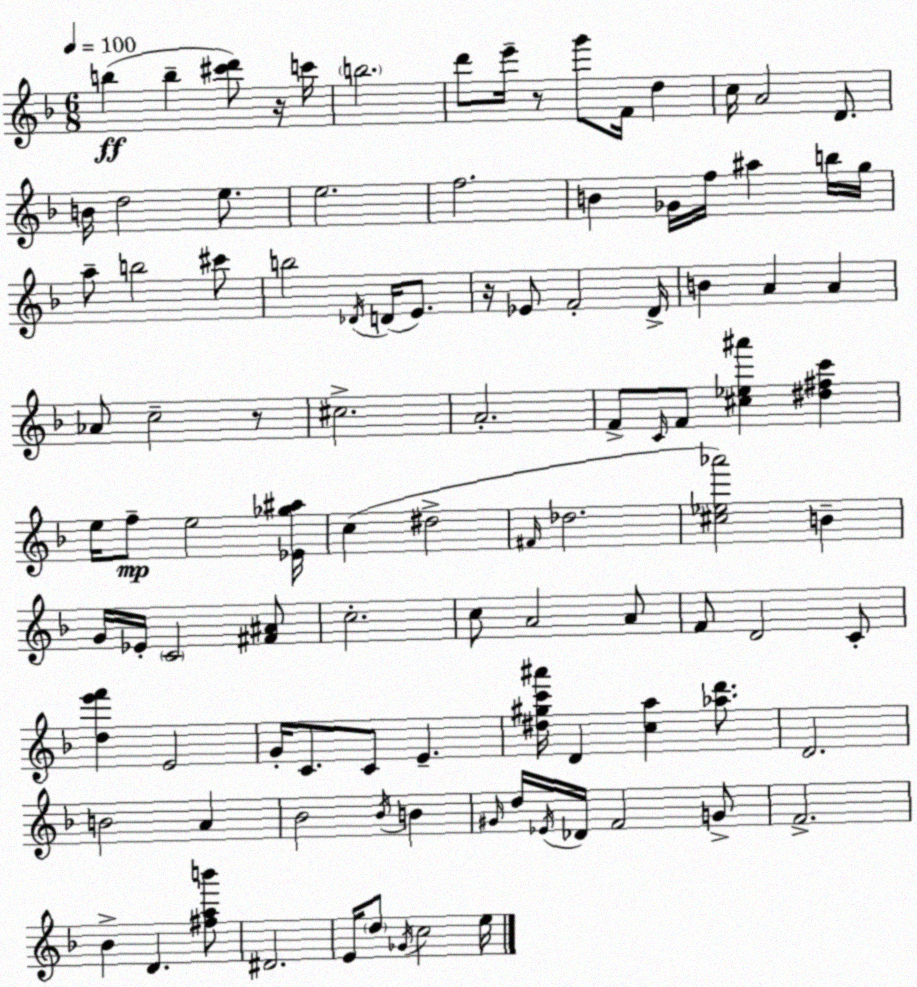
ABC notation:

X:1
T:
M:6/8
L:1/8
Q:1/4=100
K:F
(!ff!=b2 !tenuto!=b2 [^c'd']) z/2 =c'/2 | =b6 | d' !tenuto!e'/2 z g' F/2 d2 | c/2 A4 D3/2 |
=B/2 d4 e3/2 | e6 | f6 | =B2 _G/2 f/2 ^a2 =b/2 =g/2 |
!tenuto!a =b4 ^c' | =b4 {/_D/2} (=D/2 E3/2) | z/2 _E .F4 !accent!D/2 | =B2 A2 A2 |
_A !tenuto!c4 z | !accent!^c6 | .A6 | !accent!F {C/2} F [^c_e^a']2 [^d^f=c']2 |
e/2 !mp!!tenuto!f e4 [_E_g^a]/2 | (c2 !accent!^d4 | {^F/2} _d6 | [^c_e_a']4) !tenuto!=B2 |
G/2 ._E/2 C4 [^F^A] | .c6 | c A4 A | F D4 .C |
[de'f']2 E4 | .G/2 C3/2 C !tenuto!E3 | [^d^gc'^a']/2 =D2 [c=a]2 [_a=d']3/2 | D6 |
=B4 A2 | B4 {/B/2} =B2 | {^G/2} d/2 {/_E/2} _D/2 F4 !accent!=G | !accent!F6 |
!accent!B2 D3 [^fa=b'] | ^D6 | E/2 d {/_G/2} c4 e/2 |]